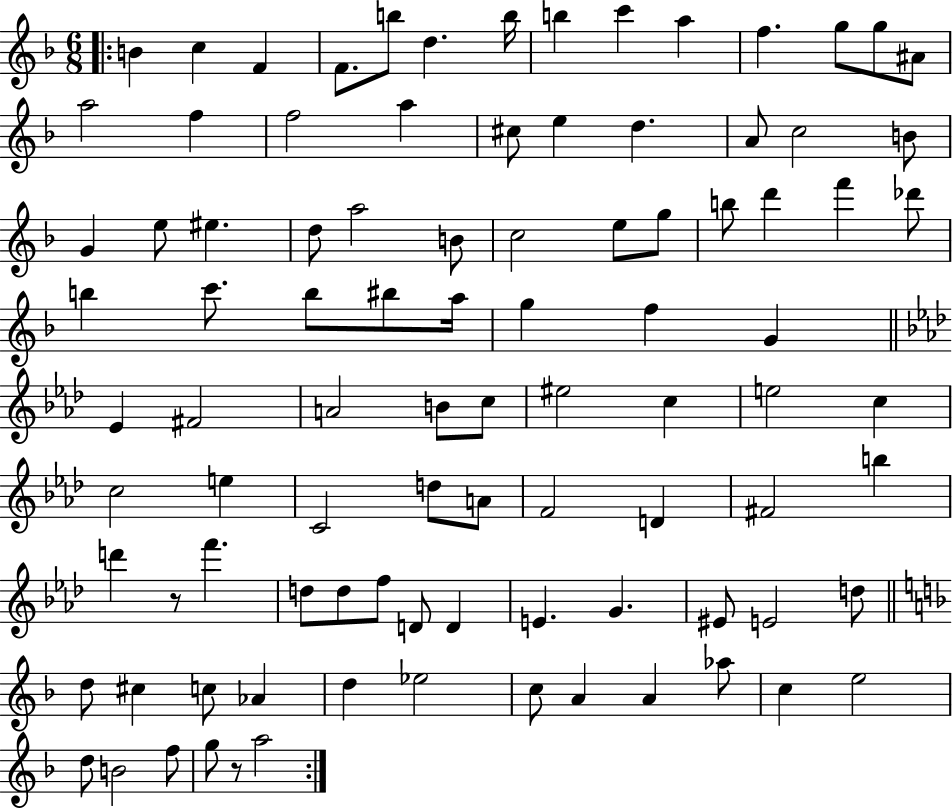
X:1
T:
M:6/8
L:1/8
K:F
|: =B2 c2 F2 | F3/2 =b d3 =b/2 | =b2 c'2 a2 | f3 g g ^A |
a4 f2 | f4 a2 | ^c e2 d3 | A c4 =B |
G2 e ^e3 | d a4 =B | c4 e g | =b d'2 f'2 _d' |
=b2 c'3/2 =b ^b a/2 | g2 f2 G2 ||
K:Fm
E2 ^F4 | =A4 =B c | ^e4 c2 | =e4 c2 |
c4 =e2 | C4 =d =A | F4 =D2 | ^F4 =b2 |
=d'2 z f'3 | =d =d f =D =D2 | =E3 G3 | ^E =E4 =d ||
K:Dm
d ^c2 =c _A2 | d2 _e4 | c A2 A2 _a | c2 e4 |
d =B4 f | g z a4 :|